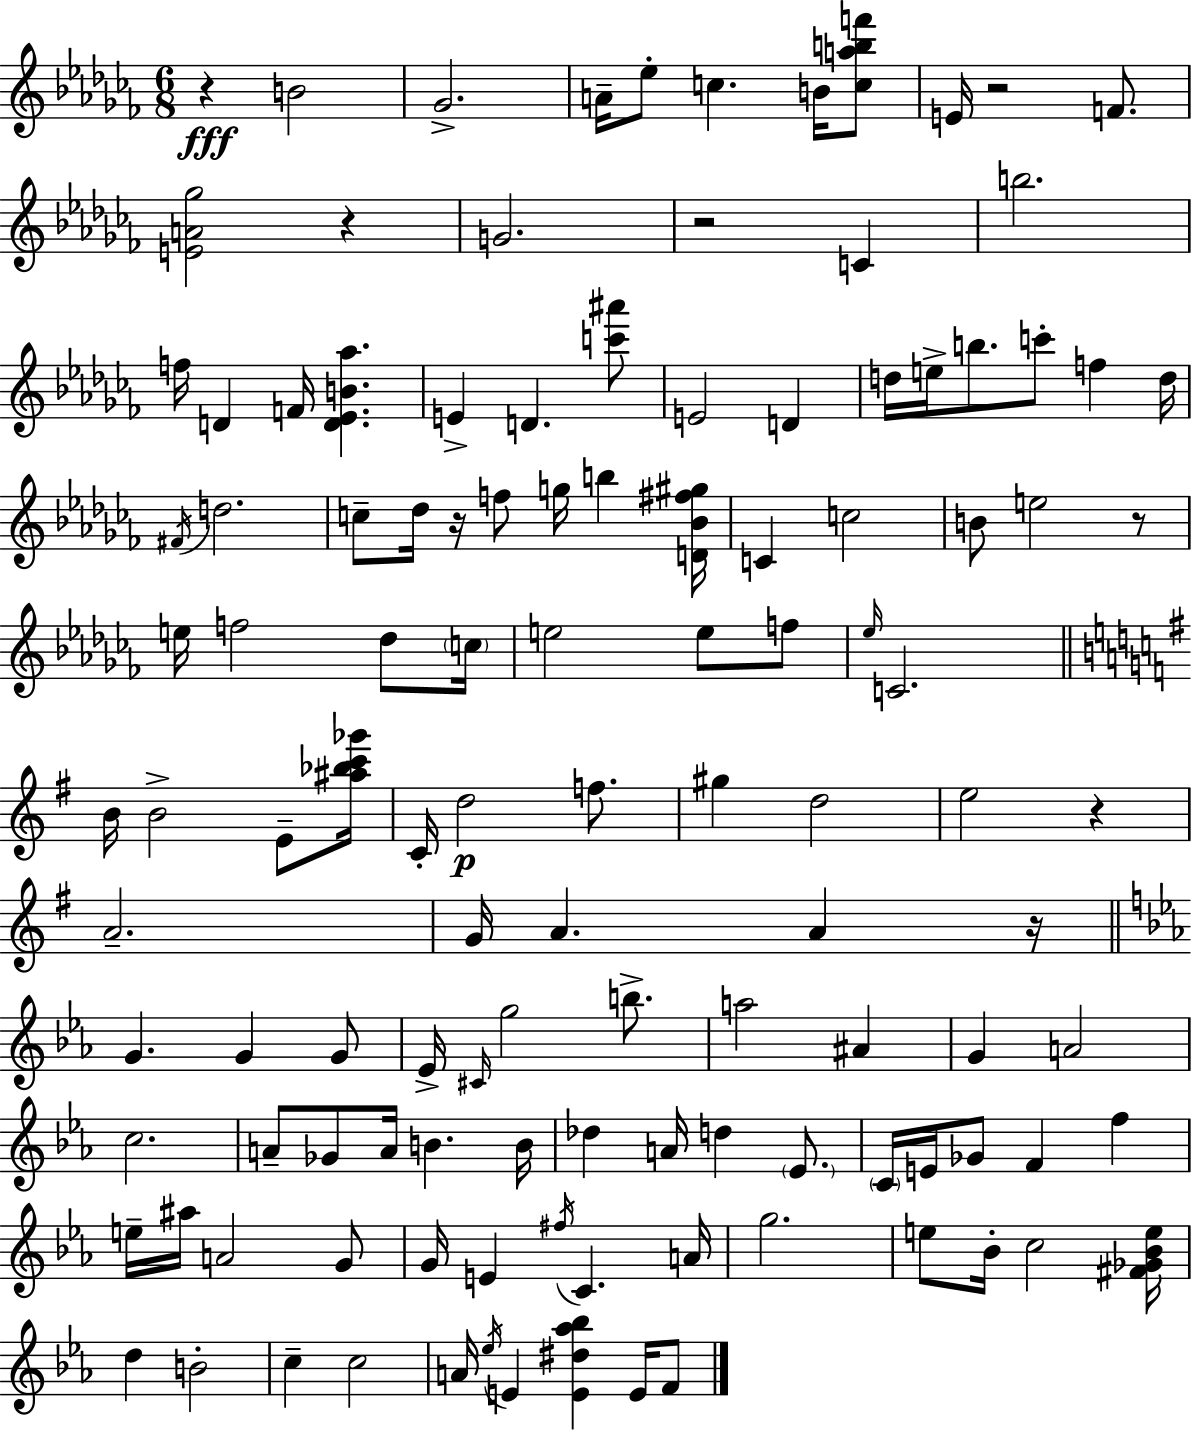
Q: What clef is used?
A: treble